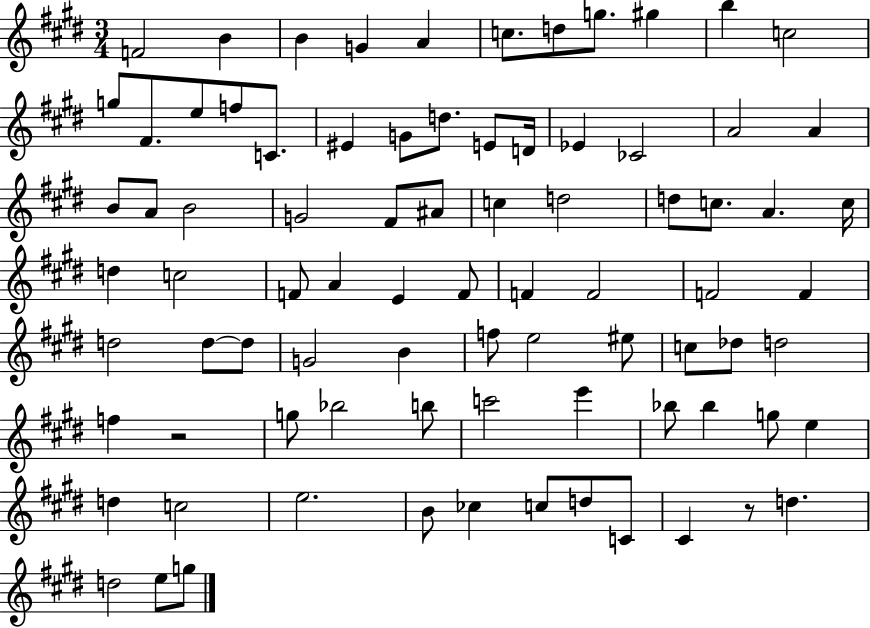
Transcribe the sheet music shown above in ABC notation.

X:1
T:
M:3/4
L:1/8
K:E
=F4 B2 | B2 =G2 A2 | =c3/2 =d =g3/2 ^g2 | b2 =c4 |
=g F3/2 e =f =C3/2 | ^E2 =G =d3/2 =E =D/2 | _E2 _C4 | A4 A2 |
B A B4 | =G4 F ^A | =c2 =d4 | =d =c3/2 A3 =c/2 |
=d2 =c4 | =F A2 E2 =F | =F2 =F4 | =F4 =F2 |
=d4 =d- =d | =G4 B2 | =f e4 ^e | =c _d =d4 |
=f2 z4 | =g _b4 =b | =c'4 e'2 | _b _b2 =g e2 |
=d2 =c4 | e6 | B _c2 =c =d =C | C2 z =d3 |
=d4 e =g |]